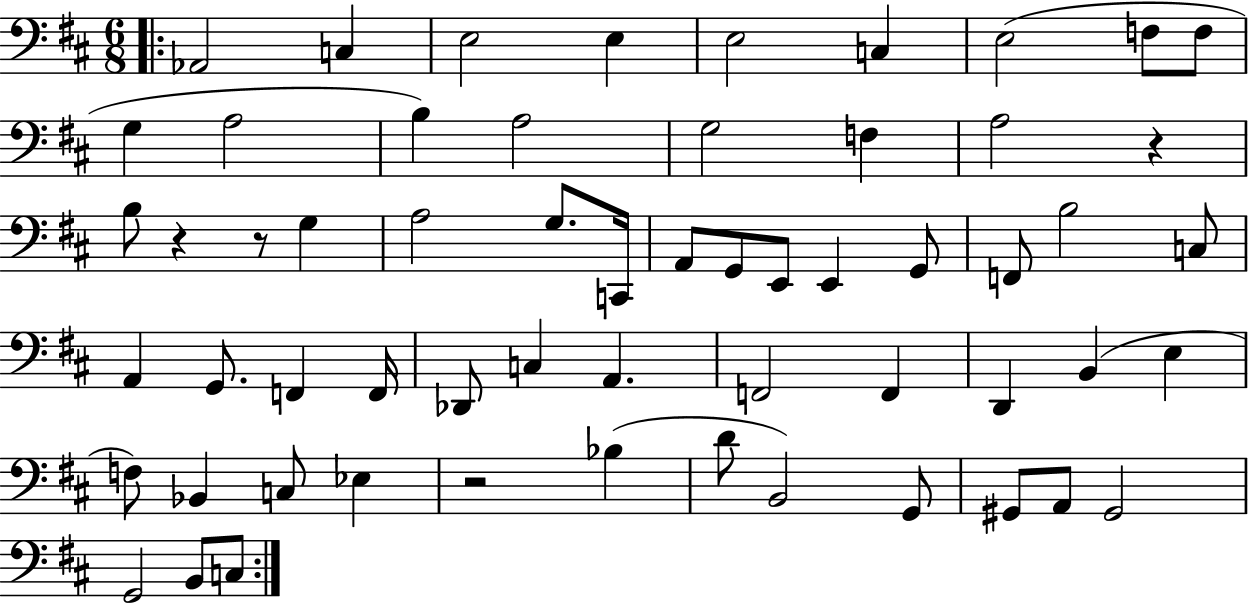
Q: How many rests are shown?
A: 4